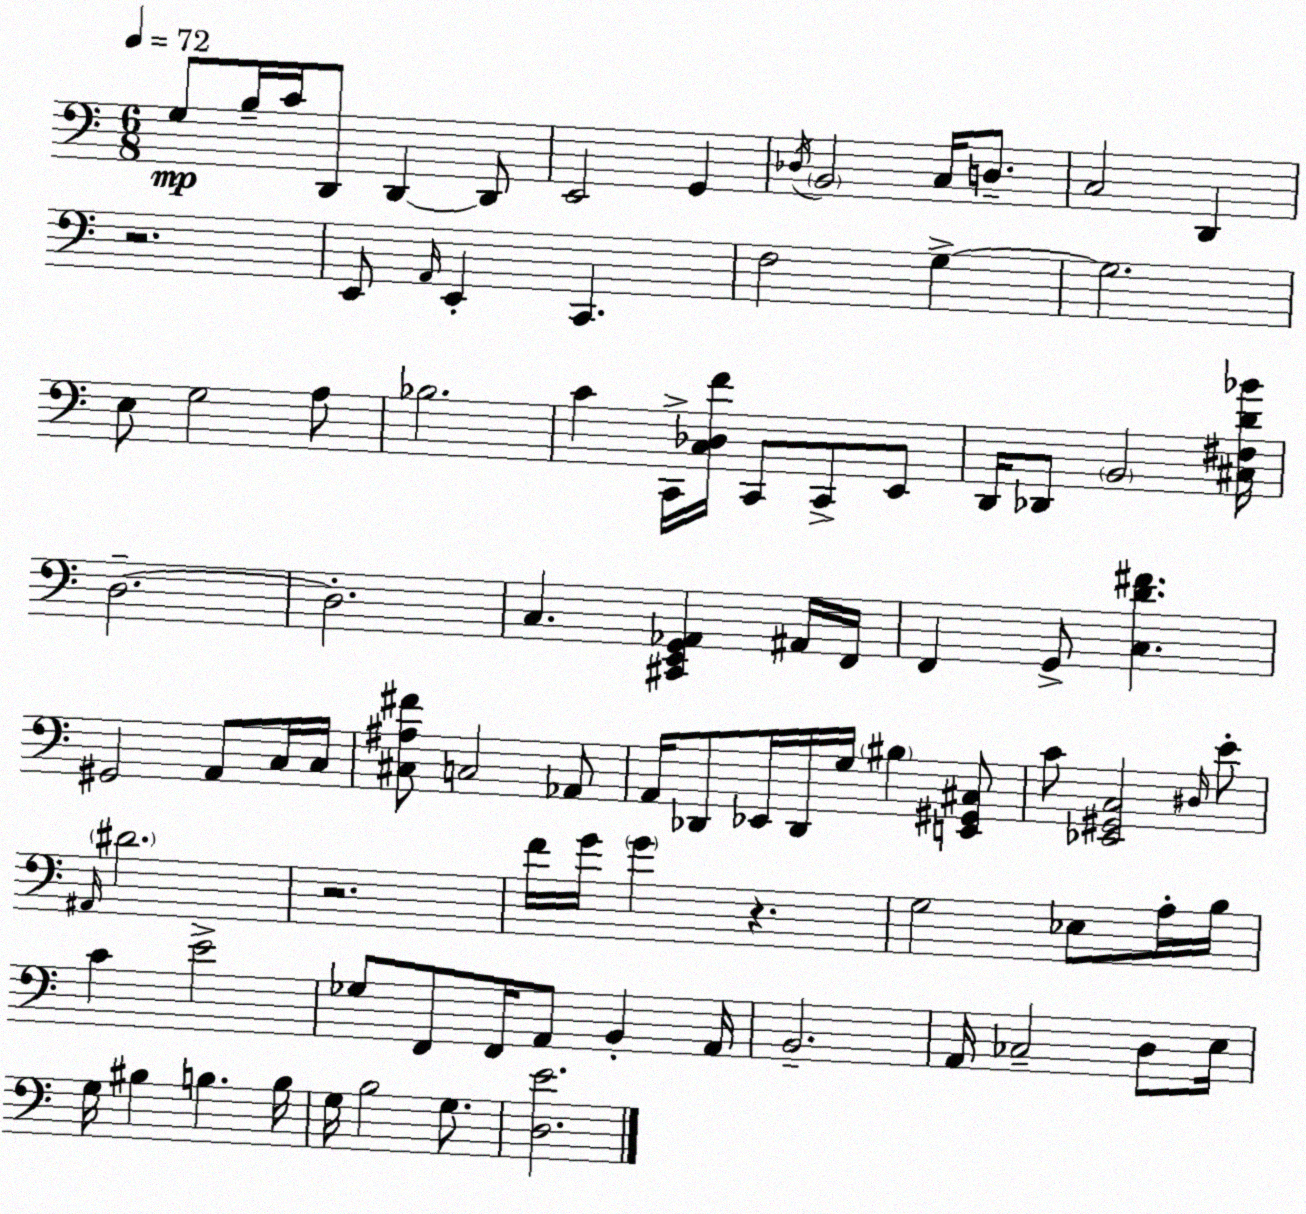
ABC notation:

X:1
T:
M:6/8
L:1/8
Q:1/4=72
K:Am clef=bass
!mp!G, !tenuto!B,/2 C/2 D,, D,,2- D,, | E,,4 G,,2 | {/_D,/2} B,,4 C,/2 !tenuto!=D,3/2 | C,4 D,,2 |
z6 | E,, {A,,/2} .E,,2 C,,3 | F,4 !accent!G,2- | G,6 |
E, G,4 A, | _B,6 | C2 !accent!C,,/2 [C,_D,F]/2 C,, !accent!C,, E,, | D,,/2 _D,, B,,4 [^C,^F,=D_B]/2 |
!tenuto!D,6- | .D,6 | C,3 [^C,,E,,G,,_A,,]2 ^A,,/2 F,,/2 | F,,2 !accent!G,, [C,D^F]3 |
^G,,4 A,, C,/2 C,/2 | [^C,^A,^F] =C,4 _A,, | A,,/2 _D,, _E,,/2 _D,,/2 G,/2 ^B,2 [=E,,^G,,^C,] | C [_E,,^G,,C,]4 {^D,/2} .=E |
{^A,,/2} ^D6 | z6 | F/2 G/2 G2 z3 | G,4 _E, .A,/2 B,/2 |
C2 !accent!E4 | _G, F,, F,,/2 A,, .B,,2 A,,/2 | !tenuto!B,,6 | A,,/2 !tenuto!_C,4 D, E,/2 |
G,/2 ^B,2 =B,3 =B,/2 | G,/2 B,4 G,3/2 | [D,E]6 |]